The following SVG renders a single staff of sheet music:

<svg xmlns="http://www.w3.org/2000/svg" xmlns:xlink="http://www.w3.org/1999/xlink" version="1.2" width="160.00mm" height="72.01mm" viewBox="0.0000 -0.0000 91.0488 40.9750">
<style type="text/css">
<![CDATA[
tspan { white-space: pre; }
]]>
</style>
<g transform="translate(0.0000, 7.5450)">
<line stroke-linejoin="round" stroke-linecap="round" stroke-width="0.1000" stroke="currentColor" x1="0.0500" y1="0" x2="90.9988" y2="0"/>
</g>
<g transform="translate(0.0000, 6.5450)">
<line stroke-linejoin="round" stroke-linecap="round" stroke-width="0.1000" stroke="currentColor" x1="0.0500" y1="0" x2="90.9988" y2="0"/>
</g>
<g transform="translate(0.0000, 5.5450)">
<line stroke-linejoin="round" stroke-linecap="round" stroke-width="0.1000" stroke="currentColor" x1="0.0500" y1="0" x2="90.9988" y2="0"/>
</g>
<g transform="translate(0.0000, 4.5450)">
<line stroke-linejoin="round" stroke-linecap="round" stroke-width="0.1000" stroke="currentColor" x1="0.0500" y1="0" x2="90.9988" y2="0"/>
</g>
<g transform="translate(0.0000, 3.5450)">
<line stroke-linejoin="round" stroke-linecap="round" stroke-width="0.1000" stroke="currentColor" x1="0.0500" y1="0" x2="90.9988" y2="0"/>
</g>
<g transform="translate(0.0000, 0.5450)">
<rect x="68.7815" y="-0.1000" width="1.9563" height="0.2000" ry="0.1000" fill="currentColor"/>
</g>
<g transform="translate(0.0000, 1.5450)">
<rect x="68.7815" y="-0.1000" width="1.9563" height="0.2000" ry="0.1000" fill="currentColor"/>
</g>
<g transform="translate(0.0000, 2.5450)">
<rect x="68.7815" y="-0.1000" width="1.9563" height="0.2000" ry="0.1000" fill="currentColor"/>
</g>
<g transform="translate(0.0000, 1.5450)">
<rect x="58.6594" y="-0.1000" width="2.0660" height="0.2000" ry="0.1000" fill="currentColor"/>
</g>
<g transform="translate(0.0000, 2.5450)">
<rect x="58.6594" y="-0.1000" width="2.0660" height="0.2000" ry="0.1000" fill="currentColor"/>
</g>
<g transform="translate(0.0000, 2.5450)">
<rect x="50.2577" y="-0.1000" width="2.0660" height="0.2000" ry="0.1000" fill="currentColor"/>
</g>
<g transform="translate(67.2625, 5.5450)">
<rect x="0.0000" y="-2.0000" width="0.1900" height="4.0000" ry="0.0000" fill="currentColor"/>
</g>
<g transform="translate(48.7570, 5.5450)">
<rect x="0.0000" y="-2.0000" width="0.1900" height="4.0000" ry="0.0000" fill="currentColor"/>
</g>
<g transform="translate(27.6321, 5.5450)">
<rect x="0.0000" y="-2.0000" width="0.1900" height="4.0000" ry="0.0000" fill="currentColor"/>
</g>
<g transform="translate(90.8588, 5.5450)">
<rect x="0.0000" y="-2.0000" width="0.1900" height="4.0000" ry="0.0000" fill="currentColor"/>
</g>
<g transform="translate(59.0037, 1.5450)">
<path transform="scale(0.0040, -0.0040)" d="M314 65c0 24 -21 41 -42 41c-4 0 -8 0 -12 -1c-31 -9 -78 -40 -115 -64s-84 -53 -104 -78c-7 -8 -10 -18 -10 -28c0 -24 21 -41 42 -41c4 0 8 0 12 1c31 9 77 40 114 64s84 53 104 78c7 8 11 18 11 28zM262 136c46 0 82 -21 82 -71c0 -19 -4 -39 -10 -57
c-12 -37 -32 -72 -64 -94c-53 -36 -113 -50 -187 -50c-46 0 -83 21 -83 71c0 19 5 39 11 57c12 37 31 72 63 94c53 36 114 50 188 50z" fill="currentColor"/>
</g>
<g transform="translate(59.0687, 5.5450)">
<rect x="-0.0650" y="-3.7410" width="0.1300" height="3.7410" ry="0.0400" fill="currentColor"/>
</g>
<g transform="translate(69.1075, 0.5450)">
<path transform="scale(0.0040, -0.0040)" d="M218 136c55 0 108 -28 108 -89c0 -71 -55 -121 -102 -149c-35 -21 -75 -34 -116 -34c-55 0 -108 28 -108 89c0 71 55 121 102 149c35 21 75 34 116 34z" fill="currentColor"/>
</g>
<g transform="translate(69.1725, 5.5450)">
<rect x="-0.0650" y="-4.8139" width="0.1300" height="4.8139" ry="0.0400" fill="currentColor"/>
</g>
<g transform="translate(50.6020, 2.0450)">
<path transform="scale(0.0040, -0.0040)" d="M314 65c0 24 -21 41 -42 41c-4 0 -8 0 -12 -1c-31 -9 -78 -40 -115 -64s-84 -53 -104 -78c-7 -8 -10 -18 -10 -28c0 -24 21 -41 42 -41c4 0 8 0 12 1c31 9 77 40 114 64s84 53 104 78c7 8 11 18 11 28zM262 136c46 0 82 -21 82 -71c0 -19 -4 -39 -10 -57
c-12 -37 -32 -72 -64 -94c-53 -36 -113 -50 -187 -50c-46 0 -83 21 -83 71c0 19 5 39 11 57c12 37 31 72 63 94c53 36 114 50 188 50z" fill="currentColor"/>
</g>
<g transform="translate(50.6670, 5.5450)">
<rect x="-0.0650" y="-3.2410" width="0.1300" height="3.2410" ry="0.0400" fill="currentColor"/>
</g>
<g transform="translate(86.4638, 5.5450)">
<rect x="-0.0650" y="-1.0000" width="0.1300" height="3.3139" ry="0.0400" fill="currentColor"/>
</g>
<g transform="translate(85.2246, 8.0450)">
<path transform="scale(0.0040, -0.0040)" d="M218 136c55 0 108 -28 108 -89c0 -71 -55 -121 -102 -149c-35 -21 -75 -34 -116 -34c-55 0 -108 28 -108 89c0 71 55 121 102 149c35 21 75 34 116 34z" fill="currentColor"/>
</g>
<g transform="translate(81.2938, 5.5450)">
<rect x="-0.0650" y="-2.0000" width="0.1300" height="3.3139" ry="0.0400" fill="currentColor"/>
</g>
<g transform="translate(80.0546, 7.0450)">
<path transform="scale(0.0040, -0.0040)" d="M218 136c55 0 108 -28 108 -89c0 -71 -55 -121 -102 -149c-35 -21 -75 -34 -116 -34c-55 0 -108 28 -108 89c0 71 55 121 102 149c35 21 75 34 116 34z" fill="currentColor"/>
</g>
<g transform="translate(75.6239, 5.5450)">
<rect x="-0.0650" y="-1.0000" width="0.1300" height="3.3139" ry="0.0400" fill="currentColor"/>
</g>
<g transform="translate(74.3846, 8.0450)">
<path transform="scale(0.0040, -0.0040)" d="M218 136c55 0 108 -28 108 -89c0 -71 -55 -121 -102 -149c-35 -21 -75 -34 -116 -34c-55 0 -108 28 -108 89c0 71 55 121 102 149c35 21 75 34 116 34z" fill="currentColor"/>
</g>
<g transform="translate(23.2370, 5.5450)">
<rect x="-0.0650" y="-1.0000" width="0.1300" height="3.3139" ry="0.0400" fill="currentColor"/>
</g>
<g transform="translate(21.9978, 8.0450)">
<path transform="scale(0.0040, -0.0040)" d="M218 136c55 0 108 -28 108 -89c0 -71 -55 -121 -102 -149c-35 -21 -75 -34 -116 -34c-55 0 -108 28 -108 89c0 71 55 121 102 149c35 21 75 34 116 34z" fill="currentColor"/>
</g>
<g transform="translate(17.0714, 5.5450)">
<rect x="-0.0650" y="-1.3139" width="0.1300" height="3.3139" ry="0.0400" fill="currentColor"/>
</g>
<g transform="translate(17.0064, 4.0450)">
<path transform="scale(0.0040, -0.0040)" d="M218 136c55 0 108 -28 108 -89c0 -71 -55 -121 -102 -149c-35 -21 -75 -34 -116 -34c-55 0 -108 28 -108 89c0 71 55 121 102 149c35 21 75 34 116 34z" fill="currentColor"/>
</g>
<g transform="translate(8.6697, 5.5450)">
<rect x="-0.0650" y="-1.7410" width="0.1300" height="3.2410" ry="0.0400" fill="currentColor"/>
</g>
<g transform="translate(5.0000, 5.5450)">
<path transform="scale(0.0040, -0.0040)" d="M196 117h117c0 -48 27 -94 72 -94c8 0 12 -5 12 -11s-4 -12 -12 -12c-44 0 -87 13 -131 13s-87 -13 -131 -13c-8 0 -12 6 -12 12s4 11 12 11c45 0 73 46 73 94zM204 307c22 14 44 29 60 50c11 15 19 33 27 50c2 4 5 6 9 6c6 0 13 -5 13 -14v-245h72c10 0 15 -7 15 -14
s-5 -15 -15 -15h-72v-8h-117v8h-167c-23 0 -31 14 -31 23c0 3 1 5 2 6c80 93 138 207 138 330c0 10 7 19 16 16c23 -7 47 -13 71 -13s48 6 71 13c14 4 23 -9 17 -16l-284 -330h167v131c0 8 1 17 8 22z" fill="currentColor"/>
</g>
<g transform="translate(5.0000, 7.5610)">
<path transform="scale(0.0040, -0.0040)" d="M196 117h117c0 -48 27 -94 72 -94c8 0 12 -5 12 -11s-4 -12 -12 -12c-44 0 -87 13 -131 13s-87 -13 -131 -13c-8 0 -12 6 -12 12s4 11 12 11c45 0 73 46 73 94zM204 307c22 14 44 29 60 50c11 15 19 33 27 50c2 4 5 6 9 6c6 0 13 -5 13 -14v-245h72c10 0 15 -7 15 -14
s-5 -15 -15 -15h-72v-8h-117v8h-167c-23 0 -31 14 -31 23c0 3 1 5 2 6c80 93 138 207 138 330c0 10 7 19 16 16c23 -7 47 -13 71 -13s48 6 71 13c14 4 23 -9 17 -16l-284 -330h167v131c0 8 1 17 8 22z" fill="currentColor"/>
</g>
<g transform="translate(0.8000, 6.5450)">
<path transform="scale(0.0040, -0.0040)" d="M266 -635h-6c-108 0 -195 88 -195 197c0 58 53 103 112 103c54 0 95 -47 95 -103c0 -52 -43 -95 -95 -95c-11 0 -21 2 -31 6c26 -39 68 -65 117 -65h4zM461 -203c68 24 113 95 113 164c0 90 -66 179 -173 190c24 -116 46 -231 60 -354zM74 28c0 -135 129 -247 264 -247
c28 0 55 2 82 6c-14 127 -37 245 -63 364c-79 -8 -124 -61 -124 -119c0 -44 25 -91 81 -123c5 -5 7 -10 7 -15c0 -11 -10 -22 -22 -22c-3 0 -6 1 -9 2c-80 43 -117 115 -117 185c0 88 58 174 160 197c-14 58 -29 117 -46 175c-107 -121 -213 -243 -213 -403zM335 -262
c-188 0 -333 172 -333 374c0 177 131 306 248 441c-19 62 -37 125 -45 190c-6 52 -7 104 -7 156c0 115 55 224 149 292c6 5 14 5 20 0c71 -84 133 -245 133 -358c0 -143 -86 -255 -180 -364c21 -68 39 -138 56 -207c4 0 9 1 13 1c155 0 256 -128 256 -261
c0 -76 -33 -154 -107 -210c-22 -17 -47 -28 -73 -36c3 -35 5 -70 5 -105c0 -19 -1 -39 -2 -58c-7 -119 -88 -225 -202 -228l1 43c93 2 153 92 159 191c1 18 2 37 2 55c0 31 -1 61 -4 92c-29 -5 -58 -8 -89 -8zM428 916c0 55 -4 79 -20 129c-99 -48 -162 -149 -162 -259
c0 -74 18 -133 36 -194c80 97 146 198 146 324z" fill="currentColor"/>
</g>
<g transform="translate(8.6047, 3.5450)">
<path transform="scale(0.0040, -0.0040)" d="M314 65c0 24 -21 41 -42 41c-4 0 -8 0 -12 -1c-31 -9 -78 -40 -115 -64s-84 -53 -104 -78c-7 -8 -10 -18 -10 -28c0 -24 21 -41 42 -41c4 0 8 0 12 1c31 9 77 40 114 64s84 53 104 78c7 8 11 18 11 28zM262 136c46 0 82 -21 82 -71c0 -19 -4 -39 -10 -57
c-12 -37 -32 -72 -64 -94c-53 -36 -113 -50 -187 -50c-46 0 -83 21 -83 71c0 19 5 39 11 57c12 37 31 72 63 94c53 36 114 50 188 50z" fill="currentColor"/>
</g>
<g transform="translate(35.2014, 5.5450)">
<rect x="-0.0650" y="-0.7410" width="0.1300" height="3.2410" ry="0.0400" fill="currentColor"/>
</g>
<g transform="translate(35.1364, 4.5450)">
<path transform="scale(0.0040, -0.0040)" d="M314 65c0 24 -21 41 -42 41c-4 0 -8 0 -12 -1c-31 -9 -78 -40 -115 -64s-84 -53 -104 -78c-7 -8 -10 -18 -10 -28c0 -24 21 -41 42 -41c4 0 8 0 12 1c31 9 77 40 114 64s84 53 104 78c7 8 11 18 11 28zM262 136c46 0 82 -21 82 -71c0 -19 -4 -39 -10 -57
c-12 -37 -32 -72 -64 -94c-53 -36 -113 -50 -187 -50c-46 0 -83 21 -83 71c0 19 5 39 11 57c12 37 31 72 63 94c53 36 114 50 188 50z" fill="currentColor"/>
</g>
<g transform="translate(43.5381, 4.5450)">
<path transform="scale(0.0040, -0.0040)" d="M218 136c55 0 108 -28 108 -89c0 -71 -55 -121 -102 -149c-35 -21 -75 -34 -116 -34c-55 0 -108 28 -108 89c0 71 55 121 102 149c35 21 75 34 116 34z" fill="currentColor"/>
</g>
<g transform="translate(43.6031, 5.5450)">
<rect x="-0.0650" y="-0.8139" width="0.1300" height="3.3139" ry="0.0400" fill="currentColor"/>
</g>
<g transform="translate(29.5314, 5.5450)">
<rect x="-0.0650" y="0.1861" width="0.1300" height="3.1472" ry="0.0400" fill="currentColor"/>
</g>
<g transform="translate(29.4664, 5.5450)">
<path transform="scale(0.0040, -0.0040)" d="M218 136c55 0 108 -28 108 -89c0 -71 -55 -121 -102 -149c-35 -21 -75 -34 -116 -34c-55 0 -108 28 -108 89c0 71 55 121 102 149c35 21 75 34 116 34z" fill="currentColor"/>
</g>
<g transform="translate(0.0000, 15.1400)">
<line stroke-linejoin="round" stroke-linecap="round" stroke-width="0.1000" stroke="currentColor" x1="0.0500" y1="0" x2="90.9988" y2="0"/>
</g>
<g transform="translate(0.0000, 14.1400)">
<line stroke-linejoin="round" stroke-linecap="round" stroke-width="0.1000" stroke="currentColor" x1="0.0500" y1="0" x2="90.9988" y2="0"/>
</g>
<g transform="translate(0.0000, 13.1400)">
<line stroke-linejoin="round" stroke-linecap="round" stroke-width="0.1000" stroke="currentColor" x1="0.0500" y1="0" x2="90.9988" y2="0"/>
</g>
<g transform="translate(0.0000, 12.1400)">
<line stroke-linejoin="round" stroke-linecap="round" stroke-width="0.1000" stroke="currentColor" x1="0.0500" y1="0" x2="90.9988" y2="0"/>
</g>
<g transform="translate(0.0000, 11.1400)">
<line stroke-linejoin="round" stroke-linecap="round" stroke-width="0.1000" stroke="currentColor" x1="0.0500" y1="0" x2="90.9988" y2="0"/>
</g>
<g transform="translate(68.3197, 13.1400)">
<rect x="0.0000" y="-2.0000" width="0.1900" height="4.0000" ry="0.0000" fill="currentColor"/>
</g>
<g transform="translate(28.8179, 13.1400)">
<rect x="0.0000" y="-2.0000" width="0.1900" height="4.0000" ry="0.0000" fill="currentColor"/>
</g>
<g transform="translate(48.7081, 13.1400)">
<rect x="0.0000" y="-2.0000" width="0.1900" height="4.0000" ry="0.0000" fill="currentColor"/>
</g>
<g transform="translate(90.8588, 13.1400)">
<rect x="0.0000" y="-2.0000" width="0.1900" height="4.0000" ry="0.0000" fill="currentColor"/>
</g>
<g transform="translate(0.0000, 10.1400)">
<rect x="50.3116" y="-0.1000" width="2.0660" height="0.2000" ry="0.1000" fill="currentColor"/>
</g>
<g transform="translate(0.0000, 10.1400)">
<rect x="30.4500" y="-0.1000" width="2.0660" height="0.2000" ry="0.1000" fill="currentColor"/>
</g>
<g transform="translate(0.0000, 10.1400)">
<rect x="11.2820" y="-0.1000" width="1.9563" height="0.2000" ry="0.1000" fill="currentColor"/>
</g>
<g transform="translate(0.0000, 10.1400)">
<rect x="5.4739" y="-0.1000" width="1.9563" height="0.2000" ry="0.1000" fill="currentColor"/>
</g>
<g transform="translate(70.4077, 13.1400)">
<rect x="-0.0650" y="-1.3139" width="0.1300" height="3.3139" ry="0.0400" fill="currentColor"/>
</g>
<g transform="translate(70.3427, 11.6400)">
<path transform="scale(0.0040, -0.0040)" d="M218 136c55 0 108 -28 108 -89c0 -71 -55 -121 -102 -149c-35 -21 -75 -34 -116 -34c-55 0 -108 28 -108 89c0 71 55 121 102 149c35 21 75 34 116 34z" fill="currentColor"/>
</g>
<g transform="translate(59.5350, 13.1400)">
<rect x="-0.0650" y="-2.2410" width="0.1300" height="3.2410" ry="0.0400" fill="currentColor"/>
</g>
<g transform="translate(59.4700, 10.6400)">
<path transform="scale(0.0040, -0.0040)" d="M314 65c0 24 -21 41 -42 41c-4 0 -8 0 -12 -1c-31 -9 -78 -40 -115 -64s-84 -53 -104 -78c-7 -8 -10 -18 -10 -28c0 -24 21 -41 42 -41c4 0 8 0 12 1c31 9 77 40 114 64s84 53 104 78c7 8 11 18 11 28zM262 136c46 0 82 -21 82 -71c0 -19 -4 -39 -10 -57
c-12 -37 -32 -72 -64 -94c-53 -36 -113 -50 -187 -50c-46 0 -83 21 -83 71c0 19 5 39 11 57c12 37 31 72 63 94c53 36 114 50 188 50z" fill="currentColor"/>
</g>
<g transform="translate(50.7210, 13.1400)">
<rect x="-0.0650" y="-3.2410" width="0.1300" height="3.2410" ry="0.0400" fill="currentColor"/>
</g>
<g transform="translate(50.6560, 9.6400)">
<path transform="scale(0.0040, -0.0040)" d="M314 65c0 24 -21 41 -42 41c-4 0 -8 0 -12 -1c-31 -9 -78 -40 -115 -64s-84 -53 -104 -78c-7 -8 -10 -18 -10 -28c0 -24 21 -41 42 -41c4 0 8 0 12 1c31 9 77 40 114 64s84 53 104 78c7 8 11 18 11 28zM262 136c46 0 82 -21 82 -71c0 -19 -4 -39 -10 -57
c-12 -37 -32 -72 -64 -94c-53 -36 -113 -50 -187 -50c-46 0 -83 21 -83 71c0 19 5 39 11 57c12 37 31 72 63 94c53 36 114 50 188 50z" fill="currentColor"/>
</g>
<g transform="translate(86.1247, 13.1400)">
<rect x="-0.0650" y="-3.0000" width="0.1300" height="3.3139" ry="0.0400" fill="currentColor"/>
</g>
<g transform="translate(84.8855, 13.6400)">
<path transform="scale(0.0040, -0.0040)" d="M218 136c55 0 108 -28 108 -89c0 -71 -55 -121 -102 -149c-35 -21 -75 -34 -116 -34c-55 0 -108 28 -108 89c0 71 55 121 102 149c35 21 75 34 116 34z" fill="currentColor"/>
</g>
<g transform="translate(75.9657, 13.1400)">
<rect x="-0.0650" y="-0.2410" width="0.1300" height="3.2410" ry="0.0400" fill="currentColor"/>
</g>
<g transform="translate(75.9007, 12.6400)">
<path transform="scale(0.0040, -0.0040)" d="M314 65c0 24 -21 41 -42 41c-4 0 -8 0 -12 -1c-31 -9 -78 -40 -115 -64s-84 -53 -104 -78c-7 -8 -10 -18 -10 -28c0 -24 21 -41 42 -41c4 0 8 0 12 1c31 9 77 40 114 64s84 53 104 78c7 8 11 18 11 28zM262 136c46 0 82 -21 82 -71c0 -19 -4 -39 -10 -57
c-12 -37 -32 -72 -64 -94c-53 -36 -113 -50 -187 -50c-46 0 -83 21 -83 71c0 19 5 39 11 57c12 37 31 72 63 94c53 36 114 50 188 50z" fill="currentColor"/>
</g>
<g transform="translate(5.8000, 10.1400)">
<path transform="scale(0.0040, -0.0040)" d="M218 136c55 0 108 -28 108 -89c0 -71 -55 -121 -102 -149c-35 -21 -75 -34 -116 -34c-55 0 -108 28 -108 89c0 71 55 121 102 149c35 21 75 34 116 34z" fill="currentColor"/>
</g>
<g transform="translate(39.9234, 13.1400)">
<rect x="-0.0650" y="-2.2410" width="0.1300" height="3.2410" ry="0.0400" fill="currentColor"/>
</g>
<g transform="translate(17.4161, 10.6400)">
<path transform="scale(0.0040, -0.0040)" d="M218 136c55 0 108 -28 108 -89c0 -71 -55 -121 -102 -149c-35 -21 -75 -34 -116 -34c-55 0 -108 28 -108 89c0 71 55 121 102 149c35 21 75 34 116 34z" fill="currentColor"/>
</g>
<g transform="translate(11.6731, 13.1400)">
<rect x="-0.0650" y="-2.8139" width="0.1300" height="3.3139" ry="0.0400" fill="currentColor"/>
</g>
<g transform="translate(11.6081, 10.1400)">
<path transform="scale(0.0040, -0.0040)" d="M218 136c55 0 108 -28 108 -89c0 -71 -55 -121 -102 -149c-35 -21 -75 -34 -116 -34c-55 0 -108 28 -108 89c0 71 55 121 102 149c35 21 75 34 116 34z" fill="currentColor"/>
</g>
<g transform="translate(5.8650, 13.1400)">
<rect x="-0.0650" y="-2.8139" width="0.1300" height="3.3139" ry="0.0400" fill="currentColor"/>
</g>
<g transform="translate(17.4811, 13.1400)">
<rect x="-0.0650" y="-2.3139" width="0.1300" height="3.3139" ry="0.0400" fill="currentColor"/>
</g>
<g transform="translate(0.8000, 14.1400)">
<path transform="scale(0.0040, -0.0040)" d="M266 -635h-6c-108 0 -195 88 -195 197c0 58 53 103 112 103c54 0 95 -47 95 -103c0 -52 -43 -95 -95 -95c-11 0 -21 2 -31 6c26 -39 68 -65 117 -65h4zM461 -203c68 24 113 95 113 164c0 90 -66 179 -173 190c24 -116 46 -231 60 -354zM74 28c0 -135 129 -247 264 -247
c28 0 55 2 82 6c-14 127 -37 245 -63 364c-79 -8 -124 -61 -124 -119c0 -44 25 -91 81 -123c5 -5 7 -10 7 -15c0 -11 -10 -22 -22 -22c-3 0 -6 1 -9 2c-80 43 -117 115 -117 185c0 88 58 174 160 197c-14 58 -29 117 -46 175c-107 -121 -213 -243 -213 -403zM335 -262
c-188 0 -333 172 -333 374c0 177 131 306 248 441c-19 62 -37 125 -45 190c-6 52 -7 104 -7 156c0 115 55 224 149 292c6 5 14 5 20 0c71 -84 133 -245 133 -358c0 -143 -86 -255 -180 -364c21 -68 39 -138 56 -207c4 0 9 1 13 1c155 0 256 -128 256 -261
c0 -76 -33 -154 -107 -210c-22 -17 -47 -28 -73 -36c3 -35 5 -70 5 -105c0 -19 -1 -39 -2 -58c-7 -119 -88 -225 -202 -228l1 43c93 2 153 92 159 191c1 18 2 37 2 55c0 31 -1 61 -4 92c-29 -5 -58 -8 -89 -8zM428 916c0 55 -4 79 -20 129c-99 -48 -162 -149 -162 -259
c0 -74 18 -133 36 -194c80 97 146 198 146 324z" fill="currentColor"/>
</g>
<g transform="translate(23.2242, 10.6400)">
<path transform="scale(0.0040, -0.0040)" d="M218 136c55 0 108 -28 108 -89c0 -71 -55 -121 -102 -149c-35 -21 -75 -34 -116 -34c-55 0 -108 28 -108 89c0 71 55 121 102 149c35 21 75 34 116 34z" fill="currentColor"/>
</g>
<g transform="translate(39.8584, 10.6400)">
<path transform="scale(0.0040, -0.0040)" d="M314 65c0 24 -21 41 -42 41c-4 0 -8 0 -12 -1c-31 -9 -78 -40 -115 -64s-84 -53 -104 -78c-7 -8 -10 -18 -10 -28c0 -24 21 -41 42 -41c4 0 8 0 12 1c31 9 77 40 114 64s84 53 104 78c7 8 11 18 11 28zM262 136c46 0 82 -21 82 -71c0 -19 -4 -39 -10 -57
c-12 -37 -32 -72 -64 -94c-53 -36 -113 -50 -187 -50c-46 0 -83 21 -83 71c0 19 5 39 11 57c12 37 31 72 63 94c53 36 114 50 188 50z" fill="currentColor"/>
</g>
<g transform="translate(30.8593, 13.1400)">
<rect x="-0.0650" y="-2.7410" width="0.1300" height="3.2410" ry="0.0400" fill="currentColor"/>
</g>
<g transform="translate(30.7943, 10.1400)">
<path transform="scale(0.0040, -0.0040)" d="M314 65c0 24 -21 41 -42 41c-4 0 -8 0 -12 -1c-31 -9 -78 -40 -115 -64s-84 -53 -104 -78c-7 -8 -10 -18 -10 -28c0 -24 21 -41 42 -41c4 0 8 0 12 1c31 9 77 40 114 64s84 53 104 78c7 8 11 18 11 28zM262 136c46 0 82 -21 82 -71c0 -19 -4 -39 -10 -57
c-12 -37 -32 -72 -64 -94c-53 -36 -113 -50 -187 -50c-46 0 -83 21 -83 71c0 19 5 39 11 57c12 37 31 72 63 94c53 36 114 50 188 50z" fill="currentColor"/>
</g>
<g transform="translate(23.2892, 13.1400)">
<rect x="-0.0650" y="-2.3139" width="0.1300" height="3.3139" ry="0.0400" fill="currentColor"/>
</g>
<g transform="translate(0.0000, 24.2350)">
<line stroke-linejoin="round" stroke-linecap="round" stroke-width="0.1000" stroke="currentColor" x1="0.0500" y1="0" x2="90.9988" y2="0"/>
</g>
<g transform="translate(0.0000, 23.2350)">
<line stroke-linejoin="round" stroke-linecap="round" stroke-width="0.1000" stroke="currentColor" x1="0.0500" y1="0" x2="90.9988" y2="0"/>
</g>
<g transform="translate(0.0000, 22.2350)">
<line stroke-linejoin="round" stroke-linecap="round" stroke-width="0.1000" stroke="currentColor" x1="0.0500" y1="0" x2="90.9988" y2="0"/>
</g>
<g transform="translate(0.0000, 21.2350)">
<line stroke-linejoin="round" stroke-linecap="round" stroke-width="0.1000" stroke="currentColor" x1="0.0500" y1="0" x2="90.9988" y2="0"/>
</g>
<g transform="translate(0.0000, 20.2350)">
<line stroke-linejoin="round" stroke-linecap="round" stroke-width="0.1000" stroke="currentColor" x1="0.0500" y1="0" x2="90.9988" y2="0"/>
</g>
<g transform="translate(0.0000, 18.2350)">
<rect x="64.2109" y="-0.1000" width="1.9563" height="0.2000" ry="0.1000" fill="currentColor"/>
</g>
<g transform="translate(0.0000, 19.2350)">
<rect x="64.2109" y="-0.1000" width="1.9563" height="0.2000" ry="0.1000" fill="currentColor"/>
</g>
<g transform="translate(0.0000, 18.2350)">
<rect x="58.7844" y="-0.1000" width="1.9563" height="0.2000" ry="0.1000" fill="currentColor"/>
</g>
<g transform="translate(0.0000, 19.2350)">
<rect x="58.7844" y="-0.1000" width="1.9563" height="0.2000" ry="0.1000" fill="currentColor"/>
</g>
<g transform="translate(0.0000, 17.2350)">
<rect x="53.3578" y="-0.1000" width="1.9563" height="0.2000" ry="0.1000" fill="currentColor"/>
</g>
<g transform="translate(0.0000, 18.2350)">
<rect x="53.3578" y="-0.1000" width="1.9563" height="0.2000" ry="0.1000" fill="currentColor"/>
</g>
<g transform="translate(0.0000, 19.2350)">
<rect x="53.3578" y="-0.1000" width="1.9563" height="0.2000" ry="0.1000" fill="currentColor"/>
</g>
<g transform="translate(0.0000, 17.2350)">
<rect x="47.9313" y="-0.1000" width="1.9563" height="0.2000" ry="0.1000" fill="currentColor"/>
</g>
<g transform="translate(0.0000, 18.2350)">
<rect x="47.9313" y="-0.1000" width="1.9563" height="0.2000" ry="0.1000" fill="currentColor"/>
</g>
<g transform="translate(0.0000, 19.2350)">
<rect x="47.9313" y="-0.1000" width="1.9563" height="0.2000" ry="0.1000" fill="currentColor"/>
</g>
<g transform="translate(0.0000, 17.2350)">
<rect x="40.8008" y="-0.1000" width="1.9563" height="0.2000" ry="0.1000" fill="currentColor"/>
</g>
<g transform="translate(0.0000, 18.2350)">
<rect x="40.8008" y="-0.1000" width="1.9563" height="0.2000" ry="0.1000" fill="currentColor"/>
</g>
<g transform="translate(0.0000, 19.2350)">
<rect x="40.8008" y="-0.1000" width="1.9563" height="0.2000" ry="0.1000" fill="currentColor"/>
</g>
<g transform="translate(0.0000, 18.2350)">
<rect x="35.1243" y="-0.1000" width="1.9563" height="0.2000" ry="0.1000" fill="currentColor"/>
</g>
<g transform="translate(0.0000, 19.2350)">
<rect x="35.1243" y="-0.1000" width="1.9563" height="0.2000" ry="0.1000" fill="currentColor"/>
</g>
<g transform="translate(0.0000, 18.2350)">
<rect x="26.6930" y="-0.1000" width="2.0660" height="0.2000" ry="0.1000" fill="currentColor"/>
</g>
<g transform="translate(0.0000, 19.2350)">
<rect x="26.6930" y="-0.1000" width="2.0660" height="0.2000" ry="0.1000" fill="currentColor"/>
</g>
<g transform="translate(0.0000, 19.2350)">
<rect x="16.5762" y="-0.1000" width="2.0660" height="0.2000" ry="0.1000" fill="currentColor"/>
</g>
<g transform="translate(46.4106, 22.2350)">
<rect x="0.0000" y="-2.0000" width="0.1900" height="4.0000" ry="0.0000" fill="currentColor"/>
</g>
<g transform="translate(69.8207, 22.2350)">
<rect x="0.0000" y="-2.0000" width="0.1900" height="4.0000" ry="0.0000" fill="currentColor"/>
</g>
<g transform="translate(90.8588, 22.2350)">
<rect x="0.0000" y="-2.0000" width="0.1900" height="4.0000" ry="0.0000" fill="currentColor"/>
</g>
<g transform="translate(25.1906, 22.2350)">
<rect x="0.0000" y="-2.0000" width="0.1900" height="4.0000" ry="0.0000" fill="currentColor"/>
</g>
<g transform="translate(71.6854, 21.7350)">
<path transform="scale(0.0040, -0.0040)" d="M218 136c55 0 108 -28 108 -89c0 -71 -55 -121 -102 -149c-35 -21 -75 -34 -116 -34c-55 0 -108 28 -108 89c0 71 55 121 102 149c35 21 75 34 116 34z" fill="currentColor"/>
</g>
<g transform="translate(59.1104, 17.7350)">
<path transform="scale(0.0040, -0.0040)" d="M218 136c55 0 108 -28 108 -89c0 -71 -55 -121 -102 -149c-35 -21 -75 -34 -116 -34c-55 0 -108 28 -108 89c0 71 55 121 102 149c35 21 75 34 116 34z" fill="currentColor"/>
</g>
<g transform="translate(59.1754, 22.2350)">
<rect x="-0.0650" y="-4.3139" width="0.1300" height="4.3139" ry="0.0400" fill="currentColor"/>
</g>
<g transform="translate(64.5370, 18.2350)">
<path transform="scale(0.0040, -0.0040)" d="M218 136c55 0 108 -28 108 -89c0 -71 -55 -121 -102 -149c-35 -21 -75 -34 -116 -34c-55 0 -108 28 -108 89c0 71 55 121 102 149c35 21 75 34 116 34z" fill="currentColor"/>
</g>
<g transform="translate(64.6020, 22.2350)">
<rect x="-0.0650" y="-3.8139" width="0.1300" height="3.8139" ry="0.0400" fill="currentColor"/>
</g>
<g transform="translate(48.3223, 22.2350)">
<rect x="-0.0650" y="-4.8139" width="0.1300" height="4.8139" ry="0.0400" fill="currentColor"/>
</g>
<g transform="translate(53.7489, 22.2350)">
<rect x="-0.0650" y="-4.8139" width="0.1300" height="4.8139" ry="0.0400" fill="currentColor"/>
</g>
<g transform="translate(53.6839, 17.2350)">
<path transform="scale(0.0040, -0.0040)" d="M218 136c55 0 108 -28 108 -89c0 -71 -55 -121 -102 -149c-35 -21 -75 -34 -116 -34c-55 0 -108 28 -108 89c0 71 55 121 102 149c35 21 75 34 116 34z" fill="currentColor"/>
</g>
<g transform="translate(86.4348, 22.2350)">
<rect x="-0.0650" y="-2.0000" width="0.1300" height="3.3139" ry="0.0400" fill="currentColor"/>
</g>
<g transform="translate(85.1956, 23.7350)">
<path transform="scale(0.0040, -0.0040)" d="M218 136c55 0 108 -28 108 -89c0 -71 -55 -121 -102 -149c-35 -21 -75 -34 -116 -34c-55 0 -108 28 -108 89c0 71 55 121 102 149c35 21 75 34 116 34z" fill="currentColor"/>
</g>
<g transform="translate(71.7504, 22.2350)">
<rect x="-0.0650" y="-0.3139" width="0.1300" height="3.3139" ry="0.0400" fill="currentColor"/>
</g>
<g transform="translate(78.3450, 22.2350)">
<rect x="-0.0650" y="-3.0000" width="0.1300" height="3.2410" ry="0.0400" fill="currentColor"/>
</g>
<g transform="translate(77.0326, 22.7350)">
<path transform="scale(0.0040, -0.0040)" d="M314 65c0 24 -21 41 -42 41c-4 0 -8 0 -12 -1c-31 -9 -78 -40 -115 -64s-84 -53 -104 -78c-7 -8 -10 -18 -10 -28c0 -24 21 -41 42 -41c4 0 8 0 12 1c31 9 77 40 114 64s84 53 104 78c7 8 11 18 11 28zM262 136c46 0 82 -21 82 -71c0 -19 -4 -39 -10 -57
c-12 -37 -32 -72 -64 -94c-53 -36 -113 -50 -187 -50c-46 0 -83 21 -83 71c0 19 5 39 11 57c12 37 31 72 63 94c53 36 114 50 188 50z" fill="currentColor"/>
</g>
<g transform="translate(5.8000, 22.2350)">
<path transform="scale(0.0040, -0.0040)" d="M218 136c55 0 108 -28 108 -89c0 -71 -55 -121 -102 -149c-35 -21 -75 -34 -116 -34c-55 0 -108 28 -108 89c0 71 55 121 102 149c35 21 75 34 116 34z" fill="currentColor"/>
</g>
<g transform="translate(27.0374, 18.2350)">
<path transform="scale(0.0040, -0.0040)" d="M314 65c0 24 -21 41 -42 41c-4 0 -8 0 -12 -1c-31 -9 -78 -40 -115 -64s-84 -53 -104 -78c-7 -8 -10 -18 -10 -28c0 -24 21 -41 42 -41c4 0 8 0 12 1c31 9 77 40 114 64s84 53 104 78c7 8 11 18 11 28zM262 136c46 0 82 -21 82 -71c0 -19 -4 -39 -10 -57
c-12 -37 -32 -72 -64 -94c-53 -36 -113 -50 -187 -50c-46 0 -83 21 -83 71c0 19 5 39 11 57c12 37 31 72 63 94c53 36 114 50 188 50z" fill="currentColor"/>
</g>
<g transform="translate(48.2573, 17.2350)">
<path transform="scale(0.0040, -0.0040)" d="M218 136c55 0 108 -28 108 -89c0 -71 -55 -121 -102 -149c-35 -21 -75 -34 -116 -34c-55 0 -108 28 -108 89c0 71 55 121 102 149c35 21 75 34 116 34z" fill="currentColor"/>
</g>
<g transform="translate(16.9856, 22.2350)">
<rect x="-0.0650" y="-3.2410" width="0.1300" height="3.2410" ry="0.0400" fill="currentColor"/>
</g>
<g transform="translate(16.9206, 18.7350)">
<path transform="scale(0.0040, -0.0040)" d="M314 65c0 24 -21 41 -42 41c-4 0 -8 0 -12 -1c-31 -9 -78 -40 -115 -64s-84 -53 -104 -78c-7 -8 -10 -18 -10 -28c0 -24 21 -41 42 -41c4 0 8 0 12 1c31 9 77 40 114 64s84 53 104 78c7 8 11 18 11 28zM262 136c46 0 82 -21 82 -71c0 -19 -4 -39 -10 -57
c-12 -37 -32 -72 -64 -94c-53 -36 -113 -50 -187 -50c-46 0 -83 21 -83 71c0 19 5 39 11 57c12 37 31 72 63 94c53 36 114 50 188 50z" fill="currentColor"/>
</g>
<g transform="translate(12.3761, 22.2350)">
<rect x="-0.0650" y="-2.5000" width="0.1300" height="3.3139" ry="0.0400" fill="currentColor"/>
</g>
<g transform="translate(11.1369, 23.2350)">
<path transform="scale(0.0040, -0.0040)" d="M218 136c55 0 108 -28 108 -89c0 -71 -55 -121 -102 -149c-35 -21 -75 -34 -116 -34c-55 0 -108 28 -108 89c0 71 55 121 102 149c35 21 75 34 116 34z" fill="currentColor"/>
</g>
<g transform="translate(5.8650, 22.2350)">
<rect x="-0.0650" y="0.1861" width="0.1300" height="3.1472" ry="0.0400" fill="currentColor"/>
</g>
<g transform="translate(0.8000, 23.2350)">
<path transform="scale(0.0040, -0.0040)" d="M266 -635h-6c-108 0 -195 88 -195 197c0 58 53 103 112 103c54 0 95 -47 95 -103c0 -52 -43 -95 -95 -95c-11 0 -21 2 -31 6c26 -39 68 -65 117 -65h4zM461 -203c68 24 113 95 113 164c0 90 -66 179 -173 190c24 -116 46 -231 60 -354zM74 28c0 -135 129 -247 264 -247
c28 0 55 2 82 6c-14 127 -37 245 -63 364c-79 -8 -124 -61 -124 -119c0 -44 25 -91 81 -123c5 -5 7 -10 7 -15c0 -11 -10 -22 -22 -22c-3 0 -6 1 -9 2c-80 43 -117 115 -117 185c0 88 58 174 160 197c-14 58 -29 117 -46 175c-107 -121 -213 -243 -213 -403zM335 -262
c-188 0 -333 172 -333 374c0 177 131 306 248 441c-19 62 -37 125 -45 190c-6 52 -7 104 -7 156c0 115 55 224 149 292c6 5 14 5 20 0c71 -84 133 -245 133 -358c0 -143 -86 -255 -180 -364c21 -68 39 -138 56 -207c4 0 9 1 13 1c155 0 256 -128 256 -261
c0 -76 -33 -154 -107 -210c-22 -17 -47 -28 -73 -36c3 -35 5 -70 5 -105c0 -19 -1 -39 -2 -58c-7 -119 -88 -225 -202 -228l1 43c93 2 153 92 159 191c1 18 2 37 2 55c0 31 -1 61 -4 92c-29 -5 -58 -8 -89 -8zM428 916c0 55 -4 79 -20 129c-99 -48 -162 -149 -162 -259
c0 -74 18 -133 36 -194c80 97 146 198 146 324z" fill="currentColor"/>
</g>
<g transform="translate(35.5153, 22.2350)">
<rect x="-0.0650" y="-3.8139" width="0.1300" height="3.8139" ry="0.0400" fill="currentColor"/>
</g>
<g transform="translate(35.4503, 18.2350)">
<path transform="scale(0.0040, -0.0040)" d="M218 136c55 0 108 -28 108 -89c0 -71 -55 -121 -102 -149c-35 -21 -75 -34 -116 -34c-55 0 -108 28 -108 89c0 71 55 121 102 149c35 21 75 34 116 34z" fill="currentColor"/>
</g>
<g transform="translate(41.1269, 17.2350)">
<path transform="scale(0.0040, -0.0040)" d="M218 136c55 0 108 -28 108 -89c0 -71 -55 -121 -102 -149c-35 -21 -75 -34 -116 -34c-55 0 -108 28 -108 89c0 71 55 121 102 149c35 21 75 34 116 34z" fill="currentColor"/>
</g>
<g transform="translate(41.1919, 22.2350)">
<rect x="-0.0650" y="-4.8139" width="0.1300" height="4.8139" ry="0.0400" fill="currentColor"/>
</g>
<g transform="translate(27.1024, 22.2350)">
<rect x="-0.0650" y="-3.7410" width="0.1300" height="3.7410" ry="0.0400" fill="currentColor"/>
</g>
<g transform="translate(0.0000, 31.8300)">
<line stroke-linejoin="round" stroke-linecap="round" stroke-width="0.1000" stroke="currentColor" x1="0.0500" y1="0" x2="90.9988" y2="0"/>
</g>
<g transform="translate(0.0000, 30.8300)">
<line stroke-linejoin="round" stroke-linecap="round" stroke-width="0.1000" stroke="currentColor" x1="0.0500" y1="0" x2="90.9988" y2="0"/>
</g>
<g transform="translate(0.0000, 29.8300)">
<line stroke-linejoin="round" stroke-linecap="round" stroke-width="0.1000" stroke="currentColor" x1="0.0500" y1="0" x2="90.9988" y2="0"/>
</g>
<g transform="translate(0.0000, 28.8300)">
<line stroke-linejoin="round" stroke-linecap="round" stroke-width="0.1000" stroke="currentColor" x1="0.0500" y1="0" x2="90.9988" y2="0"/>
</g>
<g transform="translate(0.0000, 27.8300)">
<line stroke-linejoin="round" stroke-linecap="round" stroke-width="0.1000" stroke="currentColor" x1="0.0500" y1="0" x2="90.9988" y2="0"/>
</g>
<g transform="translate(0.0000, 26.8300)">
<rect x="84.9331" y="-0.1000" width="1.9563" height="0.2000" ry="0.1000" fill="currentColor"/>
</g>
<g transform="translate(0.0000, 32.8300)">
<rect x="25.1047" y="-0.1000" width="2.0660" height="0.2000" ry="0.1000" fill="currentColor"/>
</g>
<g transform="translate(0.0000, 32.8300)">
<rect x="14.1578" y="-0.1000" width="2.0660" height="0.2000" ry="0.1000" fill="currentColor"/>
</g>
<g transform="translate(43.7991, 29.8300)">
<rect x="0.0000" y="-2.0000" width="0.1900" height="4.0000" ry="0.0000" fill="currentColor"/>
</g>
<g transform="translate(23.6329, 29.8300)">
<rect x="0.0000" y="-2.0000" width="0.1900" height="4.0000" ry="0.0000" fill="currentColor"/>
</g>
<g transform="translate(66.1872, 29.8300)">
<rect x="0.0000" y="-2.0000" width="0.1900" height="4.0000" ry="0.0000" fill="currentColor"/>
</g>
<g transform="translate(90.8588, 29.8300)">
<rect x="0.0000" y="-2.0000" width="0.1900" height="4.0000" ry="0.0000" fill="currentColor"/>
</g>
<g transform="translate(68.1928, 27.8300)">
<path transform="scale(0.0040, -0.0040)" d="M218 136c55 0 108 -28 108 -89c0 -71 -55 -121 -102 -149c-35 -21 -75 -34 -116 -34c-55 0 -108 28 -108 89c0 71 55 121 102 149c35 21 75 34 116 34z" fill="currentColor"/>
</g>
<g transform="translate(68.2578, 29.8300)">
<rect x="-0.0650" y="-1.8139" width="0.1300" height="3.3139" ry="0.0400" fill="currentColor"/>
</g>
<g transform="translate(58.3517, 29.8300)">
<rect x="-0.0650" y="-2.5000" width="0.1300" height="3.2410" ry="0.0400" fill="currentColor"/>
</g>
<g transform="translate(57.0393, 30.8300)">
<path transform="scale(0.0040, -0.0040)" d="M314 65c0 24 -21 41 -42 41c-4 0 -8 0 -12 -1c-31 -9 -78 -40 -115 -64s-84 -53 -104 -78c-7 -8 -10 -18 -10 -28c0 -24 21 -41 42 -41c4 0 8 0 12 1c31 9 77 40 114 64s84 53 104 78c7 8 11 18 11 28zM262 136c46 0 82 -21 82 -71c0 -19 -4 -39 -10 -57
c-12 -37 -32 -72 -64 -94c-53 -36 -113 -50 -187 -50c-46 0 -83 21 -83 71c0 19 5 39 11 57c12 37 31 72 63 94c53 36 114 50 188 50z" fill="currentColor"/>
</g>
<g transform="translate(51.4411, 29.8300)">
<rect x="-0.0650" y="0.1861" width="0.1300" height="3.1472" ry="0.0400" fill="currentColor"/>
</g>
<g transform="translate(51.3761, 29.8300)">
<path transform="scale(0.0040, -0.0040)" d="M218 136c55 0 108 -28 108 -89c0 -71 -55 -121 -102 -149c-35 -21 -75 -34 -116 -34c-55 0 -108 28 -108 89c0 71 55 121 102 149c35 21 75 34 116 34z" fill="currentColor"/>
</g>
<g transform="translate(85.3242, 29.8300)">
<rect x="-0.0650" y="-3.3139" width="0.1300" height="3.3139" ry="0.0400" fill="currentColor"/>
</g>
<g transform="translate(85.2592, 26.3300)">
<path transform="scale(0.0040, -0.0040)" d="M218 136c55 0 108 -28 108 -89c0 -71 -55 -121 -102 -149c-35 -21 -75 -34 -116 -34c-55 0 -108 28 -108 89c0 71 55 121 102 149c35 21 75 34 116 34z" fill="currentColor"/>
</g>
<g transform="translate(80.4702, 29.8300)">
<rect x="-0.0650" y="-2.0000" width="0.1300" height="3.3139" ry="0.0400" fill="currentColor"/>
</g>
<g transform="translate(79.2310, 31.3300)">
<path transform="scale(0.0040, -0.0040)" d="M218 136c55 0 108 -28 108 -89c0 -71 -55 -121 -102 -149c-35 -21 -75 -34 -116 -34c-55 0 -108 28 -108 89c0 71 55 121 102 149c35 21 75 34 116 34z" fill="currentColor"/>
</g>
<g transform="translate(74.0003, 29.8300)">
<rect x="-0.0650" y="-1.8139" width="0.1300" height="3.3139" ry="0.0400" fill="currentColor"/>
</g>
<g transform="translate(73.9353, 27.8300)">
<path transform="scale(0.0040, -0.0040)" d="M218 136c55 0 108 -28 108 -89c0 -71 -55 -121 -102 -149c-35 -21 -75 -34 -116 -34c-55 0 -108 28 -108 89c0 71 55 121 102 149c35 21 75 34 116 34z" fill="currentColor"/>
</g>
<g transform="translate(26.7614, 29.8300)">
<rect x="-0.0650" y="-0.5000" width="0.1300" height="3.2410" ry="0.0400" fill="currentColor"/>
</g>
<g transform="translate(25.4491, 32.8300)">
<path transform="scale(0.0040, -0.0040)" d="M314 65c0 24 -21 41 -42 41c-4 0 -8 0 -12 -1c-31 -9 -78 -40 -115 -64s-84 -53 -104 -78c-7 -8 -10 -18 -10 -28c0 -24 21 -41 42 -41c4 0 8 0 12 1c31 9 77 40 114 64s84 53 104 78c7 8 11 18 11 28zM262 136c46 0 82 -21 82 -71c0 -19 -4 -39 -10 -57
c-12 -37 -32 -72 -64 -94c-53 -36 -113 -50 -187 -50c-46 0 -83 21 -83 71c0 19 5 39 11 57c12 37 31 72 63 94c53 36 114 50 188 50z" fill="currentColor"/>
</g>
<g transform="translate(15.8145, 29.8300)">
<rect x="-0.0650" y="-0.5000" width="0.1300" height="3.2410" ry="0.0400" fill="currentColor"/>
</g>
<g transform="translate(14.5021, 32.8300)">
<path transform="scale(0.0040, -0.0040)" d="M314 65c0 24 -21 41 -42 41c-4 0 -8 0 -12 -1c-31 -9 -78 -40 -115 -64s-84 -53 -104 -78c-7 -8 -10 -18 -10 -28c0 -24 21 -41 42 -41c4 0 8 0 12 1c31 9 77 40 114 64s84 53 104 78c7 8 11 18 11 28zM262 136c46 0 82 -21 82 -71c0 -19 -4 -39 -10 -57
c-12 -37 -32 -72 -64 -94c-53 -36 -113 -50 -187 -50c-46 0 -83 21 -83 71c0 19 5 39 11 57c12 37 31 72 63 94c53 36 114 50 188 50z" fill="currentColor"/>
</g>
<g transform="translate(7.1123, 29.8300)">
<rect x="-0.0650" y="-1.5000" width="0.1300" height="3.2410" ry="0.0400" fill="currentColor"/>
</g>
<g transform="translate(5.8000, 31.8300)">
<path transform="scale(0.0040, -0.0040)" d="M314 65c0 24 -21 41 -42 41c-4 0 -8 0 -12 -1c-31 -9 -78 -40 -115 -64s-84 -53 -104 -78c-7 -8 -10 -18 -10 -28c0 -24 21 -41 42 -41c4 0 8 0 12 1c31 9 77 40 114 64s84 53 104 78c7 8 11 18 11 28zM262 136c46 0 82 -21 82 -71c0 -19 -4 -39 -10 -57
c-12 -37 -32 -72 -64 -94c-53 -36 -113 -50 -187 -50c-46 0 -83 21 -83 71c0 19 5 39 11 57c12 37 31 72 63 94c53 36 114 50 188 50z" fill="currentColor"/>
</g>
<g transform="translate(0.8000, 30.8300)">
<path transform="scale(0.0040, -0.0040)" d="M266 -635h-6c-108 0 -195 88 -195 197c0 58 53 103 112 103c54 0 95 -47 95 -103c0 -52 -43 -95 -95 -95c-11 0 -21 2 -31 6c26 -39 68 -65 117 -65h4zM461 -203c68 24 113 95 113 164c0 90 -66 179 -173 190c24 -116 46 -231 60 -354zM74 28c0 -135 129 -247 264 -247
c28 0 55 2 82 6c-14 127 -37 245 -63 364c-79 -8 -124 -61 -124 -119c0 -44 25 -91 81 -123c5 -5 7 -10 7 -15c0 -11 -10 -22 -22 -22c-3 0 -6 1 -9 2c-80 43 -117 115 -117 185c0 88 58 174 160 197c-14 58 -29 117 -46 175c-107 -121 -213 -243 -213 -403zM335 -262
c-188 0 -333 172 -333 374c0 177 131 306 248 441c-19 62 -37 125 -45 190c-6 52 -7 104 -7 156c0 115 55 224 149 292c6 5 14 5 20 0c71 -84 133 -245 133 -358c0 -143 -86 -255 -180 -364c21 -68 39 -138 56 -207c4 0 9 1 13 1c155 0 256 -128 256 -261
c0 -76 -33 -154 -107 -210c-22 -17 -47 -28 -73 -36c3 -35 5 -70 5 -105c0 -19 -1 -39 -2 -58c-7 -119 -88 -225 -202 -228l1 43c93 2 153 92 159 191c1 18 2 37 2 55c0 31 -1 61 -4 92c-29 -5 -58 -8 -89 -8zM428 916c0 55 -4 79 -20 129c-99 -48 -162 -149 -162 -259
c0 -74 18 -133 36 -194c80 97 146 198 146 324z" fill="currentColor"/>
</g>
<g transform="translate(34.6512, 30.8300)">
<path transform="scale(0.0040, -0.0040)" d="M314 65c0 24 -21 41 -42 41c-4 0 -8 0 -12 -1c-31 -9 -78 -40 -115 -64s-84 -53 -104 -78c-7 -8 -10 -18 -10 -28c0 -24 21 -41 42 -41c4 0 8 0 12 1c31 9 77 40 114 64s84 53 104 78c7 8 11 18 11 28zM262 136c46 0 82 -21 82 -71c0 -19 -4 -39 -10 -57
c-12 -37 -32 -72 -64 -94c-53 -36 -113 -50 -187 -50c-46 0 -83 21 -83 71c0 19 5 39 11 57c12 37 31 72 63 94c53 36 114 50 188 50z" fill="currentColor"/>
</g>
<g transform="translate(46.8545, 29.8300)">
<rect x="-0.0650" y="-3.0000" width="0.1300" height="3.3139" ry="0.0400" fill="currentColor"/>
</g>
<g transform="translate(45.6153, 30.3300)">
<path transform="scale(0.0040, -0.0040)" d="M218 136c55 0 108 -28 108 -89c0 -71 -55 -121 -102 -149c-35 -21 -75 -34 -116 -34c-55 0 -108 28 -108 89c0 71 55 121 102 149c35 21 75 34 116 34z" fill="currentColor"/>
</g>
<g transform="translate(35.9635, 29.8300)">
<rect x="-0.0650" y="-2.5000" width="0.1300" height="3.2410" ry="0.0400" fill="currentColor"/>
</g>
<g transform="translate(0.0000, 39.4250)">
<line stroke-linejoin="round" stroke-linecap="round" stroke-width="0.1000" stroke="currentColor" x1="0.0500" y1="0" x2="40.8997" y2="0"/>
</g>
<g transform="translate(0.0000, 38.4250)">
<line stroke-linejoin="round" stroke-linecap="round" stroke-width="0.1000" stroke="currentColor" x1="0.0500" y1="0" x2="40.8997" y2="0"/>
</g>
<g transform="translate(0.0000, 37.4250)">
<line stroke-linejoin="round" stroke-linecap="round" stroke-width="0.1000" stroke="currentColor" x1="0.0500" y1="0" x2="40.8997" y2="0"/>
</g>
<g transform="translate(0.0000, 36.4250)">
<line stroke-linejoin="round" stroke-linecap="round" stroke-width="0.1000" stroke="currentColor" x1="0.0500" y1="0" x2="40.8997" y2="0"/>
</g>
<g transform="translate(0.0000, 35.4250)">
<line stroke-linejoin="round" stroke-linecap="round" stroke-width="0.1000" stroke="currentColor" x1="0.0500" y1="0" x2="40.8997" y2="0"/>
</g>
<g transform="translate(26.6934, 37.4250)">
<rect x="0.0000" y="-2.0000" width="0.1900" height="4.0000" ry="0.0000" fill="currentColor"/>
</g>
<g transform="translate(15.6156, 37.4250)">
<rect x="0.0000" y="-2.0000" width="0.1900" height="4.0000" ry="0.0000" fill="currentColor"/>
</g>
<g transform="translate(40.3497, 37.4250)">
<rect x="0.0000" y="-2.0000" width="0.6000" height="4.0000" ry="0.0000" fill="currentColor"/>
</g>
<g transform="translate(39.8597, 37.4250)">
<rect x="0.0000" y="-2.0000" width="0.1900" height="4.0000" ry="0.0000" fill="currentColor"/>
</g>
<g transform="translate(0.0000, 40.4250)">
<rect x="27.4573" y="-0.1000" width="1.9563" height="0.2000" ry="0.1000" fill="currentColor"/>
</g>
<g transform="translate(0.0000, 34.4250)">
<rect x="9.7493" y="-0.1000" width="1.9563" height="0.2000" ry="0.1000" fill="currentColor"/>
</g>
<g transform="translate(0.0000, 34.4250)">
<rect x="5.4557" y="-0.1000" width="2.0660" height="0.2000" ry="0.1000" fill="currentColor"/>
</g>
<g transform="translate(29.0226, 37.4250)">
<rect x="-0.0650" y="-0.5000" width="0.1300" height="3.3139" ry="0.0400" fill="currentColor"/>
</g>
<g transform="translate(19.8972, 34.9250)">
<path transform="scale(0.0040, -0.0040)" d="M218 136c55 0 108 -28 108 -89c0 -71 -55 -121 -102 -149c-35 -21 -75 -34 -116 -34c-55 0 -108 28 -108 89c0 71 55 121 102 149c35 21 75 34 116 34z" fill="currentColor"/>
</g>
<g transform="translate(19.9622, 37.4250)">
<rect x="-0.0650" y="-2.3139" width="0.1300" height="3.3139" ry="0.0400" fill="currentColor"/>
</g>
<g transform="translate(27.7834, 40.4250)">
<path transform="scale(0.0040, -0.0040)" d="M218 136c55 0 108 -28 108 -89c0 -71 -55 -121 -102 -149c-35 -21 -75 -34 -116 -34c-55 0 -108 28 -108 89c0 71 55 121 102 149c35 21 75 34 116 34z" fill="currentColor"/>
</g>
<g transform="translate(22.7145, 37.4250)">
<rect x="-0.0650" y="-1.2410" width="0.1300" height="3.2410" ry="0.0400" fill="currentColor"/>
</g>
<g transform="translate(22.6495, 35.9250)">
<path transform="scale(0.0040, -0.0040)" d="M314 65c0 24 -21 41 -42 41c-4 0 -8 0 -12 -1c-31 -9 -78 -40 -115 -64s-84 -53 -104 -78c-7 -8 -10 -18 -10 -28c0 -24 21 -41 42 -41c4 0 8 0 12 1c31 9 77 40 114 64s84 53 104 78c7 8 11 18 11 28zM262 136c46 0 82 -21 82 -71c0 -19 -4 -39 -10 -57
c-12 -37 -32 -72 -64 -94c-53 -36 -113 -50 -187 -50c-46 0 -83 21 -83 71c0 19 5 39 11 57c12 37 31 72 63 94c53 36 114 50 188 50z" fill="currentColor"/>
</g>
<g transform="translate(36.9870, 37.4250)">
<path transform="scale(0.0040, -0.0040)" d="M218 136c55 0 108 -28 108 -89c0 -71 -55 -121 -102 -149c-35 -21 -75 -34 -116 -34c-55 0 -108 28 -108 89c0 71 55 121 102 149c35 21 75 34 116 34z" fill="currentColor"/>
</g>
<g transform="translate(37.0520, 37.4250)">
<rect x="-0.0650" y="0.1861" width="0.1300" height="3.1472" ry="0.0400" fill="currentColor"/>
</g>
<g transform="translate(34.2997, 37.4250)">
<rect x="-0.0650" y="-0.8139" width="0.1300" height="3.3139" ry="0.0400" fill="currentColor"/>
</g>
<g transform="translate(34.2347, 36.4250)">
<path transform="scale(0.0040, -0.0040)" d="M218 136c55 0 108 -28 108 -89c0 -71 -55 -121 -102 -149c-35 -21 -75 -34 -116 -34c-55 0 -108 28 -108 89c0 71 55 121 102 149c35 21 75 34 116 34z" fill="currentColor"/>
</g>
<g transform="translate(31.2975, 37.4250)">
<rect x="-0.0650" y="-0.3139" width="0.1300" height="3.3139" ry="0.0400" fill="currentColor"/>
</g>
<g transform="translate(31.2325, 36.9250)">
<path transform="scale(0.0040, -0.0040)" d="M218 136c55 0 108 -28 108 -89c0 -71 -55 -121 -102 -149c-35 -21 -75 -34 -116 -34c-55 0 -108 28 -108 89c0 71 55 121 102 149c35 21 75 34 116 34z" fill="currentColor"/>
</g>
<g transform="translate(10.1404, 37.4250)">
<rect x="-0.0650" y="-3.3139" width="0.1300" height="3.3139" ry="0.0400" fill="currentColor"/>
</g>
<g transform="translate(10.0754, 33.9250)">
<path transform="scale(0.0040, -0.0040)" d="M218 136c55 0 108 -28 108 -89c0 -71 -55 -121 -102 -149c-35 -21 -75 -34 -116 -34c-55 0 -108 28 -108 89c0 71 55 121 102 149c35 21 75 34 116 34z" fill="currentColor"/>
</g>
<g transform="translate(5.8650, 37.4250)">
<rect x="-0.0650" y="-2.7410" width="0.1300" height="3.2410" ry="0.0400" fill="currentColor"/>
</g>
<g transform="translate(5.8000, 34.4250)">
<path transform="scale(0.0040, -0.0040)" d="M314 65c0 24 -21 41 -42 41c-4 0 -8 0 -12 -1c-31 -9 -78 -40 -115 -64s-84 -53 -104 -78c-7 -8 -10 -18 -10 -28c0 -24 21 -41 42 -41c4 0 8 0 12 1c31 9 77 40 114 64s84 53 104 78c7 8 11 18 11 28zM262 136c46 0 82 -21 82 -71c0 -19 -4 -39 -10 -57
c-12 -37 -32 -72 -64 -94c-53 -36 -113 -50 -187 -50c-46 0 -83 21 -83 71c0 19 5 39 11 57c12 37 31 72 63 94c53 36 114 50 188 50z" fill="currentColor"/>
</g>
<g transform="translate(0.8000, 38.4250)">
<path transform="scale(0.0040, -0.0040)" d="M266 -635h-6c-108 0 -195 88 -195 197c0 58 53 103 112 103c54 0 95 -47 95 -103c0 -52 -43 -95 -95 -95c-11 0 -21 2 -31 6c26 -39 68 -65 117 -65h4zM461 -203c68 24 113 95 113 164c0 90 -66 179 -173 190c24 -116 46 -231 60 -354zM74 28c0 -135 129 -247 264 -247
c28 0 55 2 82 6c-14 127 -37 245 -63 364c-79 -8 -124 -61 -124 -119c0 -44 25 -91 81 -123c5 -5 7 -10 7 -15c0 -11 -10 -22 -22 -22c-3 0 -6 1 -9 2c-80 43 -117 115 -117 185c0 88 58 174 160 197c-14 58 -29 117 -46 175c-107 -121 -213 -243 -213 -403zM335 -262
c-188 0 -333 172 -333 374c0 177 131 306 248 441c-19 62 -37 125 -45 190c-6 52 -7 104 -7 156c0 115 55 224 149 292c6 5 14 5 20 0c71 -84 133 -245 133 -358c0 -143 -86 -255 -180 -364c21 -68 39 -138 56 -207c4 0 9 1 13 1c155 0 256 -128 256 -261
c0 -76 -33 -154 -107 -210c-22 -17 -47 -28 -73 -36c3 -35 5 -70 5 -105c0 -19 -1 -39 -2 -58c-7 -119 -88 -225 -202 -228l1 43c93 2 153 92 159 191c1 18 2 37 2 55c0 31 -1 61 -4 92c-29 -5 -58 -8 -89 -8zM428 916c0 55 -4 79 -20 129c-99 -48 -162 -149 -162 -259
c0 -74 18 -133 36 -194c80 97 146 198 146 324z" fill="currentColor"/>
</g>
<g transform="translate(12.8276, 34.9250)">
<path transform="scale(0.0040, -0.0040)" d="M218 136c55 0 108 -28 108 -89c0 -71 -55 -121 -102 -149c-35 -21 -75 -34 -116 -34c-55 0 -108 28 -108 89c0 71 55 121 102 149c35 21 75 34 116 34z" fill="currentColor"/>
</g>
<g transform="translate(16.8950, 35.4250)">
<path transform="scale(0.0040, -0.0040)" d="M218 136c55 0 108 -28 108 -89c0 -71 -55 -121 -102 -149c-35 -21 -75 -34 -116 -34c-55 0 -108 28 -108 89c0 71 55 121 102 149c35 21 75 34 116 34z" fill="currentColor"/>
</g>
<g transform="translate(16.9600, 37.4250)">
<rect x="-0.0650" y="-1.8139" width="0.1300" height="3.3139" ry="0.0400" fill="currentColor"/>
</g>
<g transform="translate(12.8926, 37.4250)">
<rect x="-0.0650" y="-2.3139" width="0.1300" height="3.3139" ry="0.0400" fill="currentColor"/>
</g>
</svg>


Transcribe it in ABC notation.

X:1
T:
M:4/4
L:1/8
K:C
f4 e2 D2 | B2 d4 d2 | b4 c'4 | e'2 D2 F2 D2 |
a2 a2 g2 g2 | a4 g4 | b4 g4 | e2 c4 A2 |
B2 G2 b4 | c'4 c'2 e'2 | e'2 e'2 d'2 c'2 | c2 A4 F2 |
E4 C4 | C4 G4 | A2 B2 G4 | f2 f2 F2 b2 |
a4 b2 g2 | f2 g2 e4 | C2 c2 d2 B2 |]